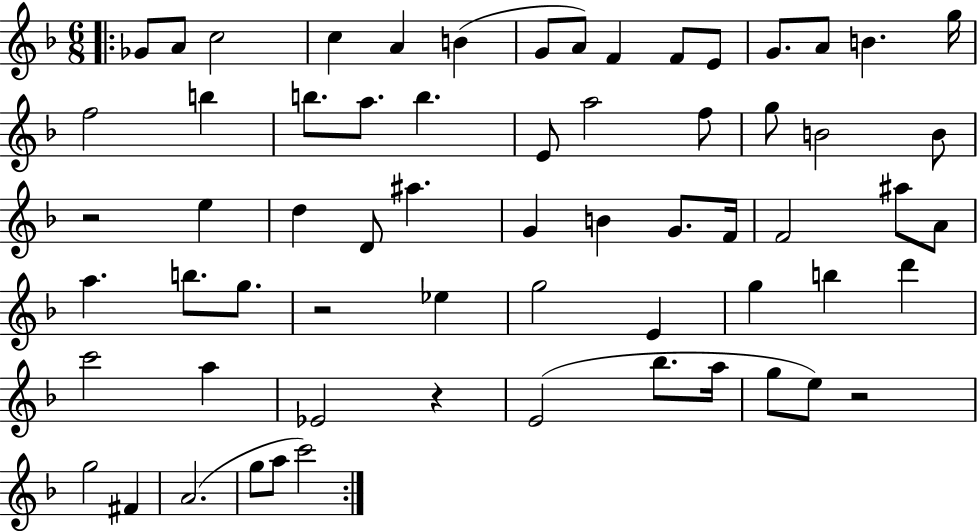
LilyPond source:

{
  \clef treble
  \numericTimeSignature
  \time 6/8
  \key f \major
  \repeat volta 2 { \bar ".|:" ges'8 a'8 c''2 | c''4 a'4 b'4( | g'8 a'8) f'4 f'8 e'8 | g'8. a'8 b'4. g''16 | \break f''2 b''4 | b''8. a''8. b''4. | e'8 a''2 f''8 | g''8 b'2 b'8 | \break r2 e''4 | d''4 d'8 ais''4. | g'4 b'4 g'8. f'16 | f'2 ais''8 a'8 | \break a''4. b''8. g''8. | r2 ees''4 | g''2 e'4 | g''4 b''4 d'''4 | \break c'''2 a''4 | ees'2 r4 | e'2( bes''8. a''16 | g''8 e''8) r2 | \break g''2 fis'4 | a'2.( | g''8 a''8 c'''2) | }
}